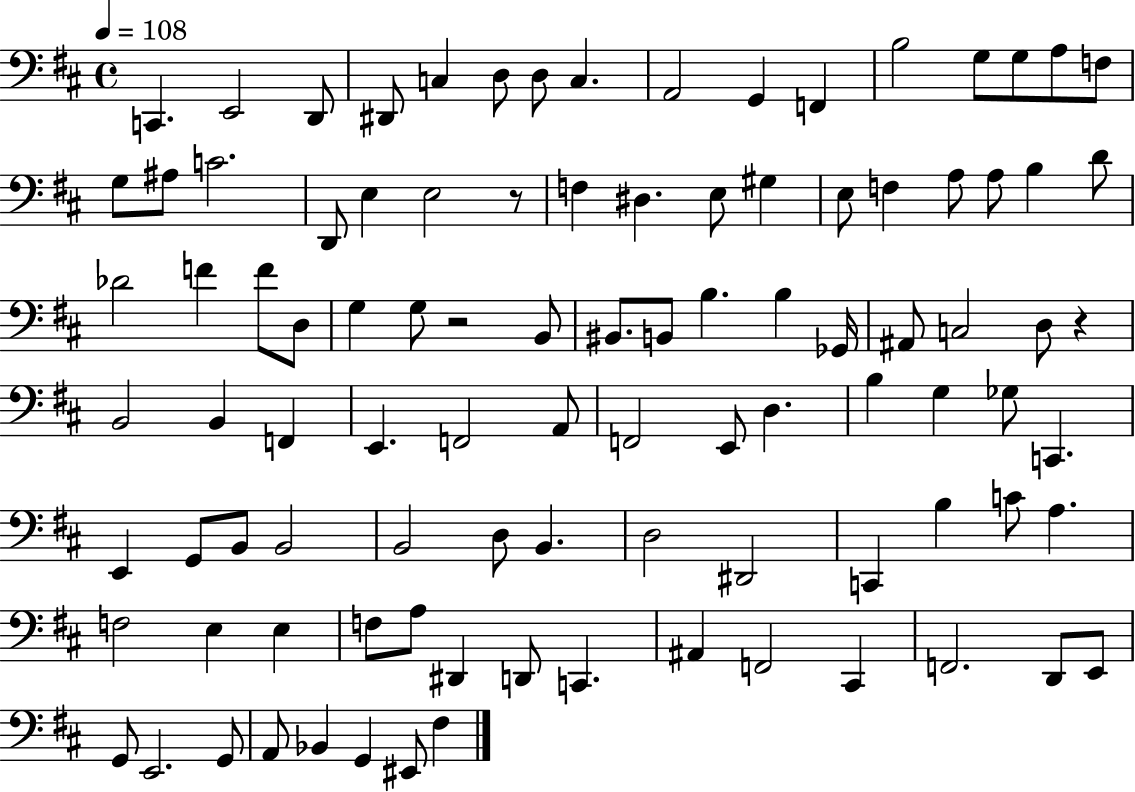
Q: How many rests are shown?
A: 3